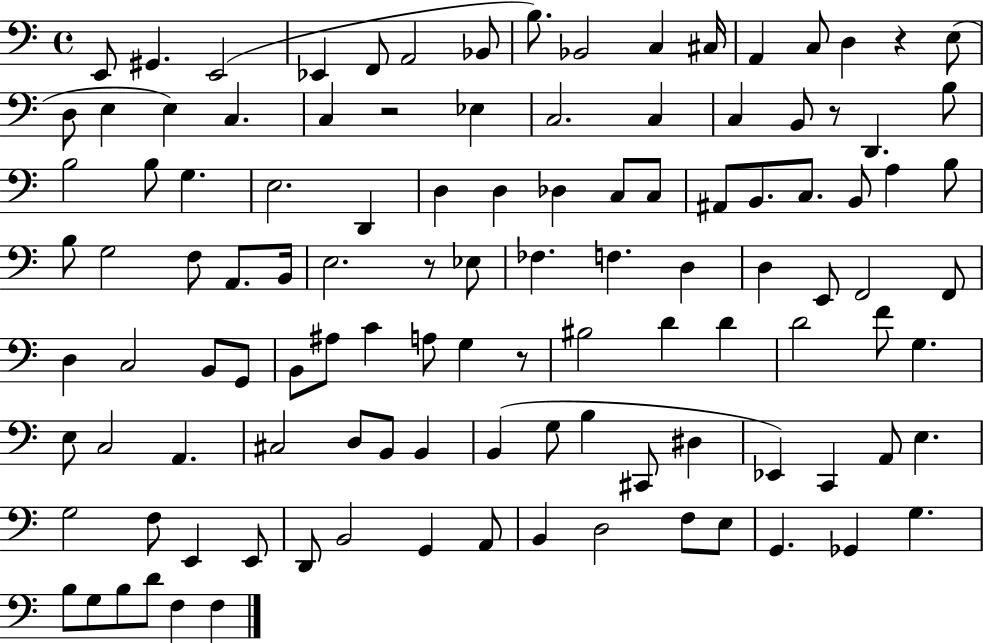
{
  \clef bass
  \time 4/4
  \defaultTimeSignature
  \key c \major
  e,8 gis,4. e,2( | ees,4 f,8 a,2 bes,8 | b8.) bes,2 c4 cis16 | a,4 c8 d4 r4 e8( | \break d8 e4 e4) c4. | c4 r2 ees4 | c2. c4 | c4 b,8 r8 d,4. b8 | \break b2 b8 g4. | e2. d,4 | d4 d4 des4 c8 c8 | ais,8 b,8. c8. b,8 a4 b8 | \break b8 g2 f8 a,8. b,16 | e2. r8 ees8 | fes4. f4. d4 | d4 e,8 f,2 f,8 | \break d4 c2 b,8 g,8 | b,8 ais8 c'4 a8 g4 r8 | bis2 d'4 d'4 | d'2 f'8 g4. | \break e8 c2 a,4. | cis2 d8 b,8 b,4 | b,4( g8 b4 cis,8 dis4 | ees,4) c,4 a,8 e4. | \break g2 f8 e,4 e,8 | d,8 b,2 g,4 a,8 | b,4 d2 f8 e8 | g,4. ges,4 g4. | \break b8 g8 b8 d'8 f4 f4 | \bar "|."
}